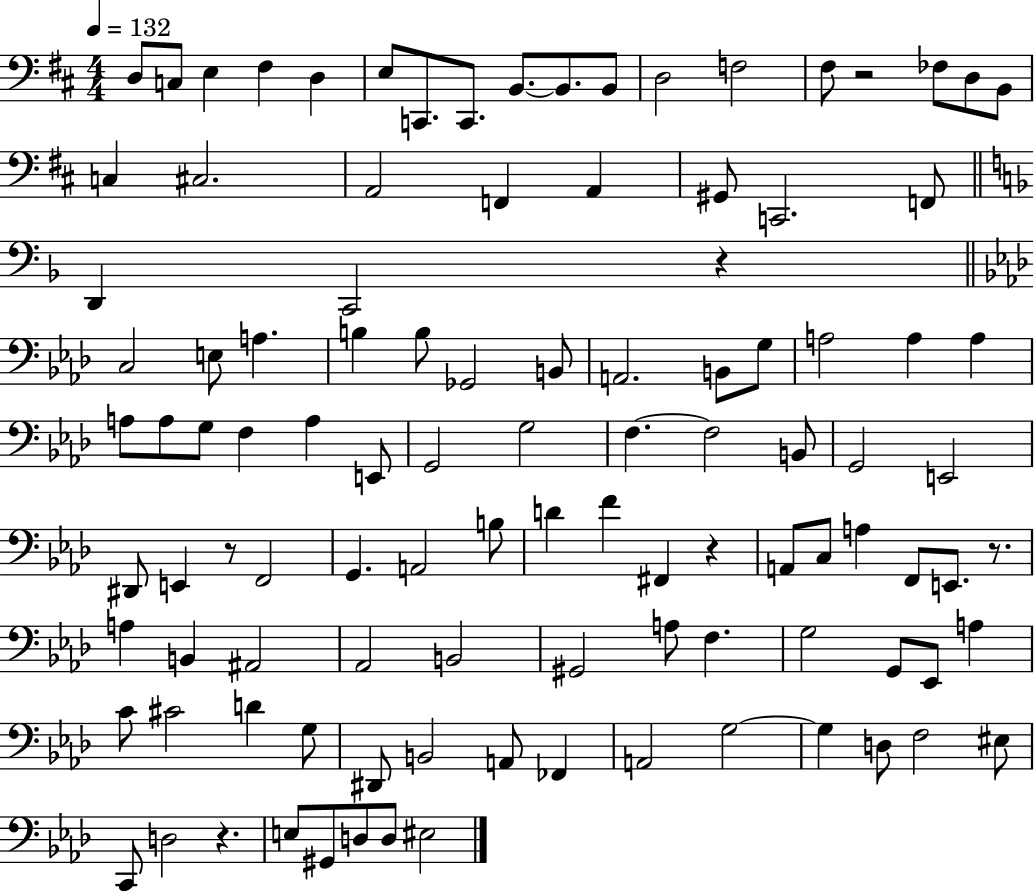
{
  \clef bass
  \numericTimeSignature
  \time 4/4
  \key d \major
  \tempo 4 = 132
  d8 c8 e4 fis4 d4 | e8 c,8. c,8. b,8.~ b,8. b,8 | d2 f2 | fis8 r2 fes8 d8 b,8 | \break c4 cis2. | a,2 f,4 a,4 | gis,8 c,2. f,8 | \bar "||" \break \key f \major d,4 c,2 r4 | \bar "||" \break \key aes \major c2 e8 a4. | b4 b8 ges,2 b,8 | a,2. b,8 g8 | a2 a4 a4 | \break a8 a8 g8 f4 a4 e,8 | g,2 g2 | f4.~ f2 b,8 | g,2 e,2 | \break dis,8 e,4 r8 f,2 | g,4. a,2 b8 | d'4 f'4 fis,4 r4 | a,8 c8 a4 f,8 e,8. r8. | \break a4 b,4 ais,2 | aes,2 b,2 | gis,2 a8 f4. | g2 g,8 ees,8 a4 | \break c'8 cis'2 d'4 g8 | dis,8 b,2 a,8 fes,4 | a,2 g2~ | g4 d8 f2 eis8 | \break c,8 d2 r4. | e8 gis,8 d8 d8 eis2 | \bar "|."
}